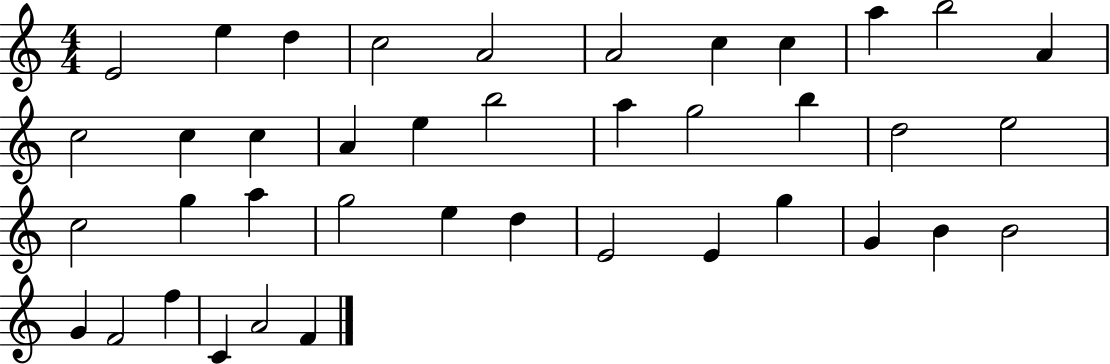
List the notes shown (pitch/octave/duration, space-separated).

E4/h E5/q D5/q C5/h A4/h A4/h C5/q C5/q A5/q B5/h A4/q C5/h C5/q C5/q A4/q E5/q B5/h A5/q G5/h B5/q D5/h E5/h C5/h G5/q A5/q G5/h E5/q D5/q E4/h E4/q G5/q G4/q B4/q B4/h G4/q F4/h F5/q C4/q A4/h F4/q